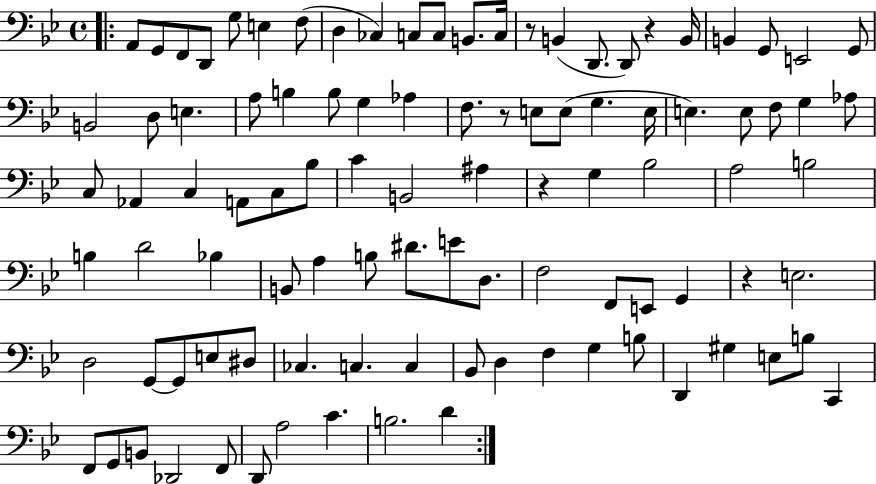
{
  \clef bass
  \time 4/4
  \defaultTimeSignature
  \key bes \major
  \repeat volta 2 { \bar ".|:" a,8 g,8 f,8 d,8 g8 e4 f8( | d4 ces4) c8 c8 b,8. c16 | r8 b,4( d,8. d,8) r4 b,16 | b,4 g,8 e,2 g,8 | \break b,2 d8 e4. | a8 b4 b8 g4 aes4 | f8. r8 e8 e8( g4. e16 | e4.) e8 f8 g4 aes8 | \break c8 aes,4 c4 a,8 c8 bes8 | c'4 b,2 ais4 | r4 g4 bes2 | a2 b2 | \break b4 d'2 bes4 | b,8 a4 b8 dis'8. e'8 d8. | f2 f,8 e,8 g,4 | r4 e2. | \break d2 g,8~ g,8 e8 dis8 | ces4. c4. c4 | bes,8 d4 f4 g4 b8 | d,4 gis4 e8 b8 c,4 | \break f,8 g,8 b,8 des,2 f,8 | d,8 a2 c'4. | b2. d'4 | }
}